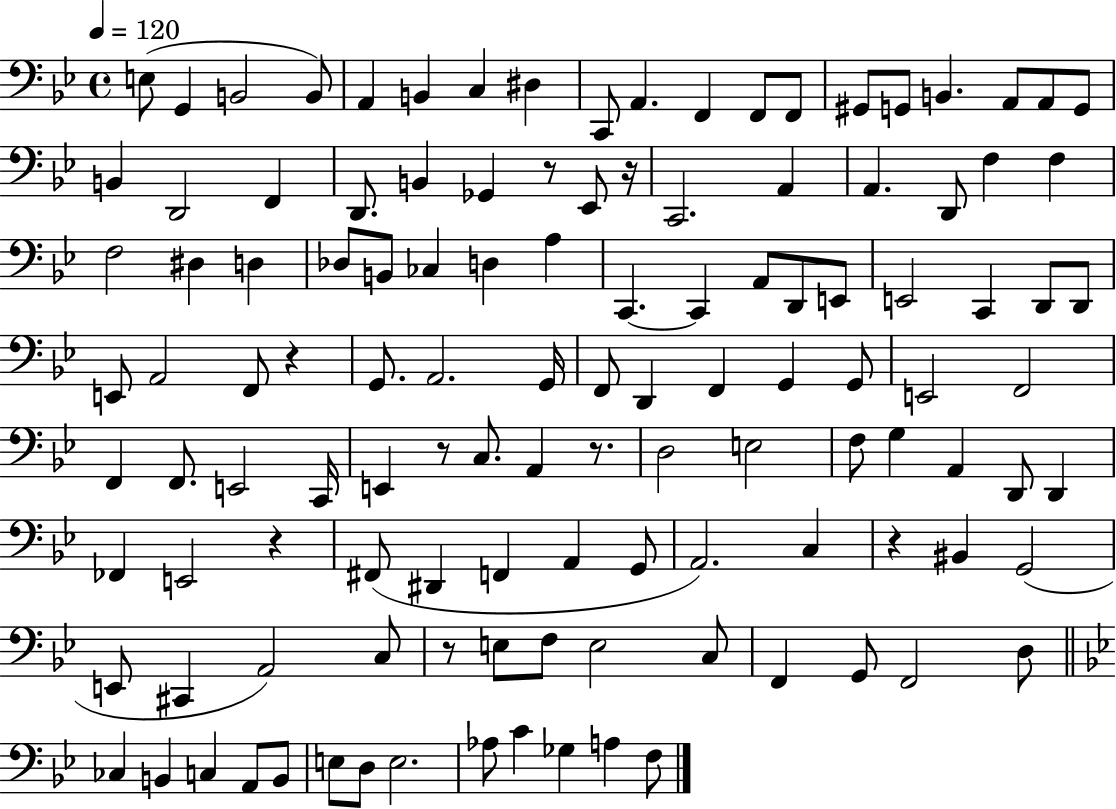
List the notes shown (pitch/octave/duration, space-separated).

E3/e G2/q B2/h B2/e A2/q B2/q C3/q D#3/q C2/e A2/q. F2/q F2/e F2/e G#2/e G2/e B2/q. A2/e A2/e G2/e B2/q D2/h F2/q D2/e. B2/q Gb2/q R/e Eb2/e R/s C2/h. A2/q A2/q. D2/e F3/q F3/q F3/h D#3/q D3/q Db3/e B2/e Cb3/q D3/q A3/q C2/q. C2/q A2/e D2/e E2/e E2/h C2/q D2/e D2/e E2/e A2/h F2/e R/q G2/e. A2/h. G2/s F2/e D2/q F2/q G2/q G2/e E2/h F2/h F2/q F2/e. E2/h C2/s E2/q R/e C3/e. A2/q R/e. D3/h E3/h F3/e G3/q A2/q D2/e D2/q Fb2/q E2/h R/q F#2/e D#2/q F2/q A2/q G2/e A2/h. C3/q R/q B#2/q G2/h E2/e C#2/q A2/h C3/e R/e E3/e F3/e E3/h C3/e F2/q G2/e F2/h D3/e Cb3/q B2/q C3/q A2/e B2/e E3/e D3/e E3/h. Ab3/e C4/q Gb3/q A3/q F3/e